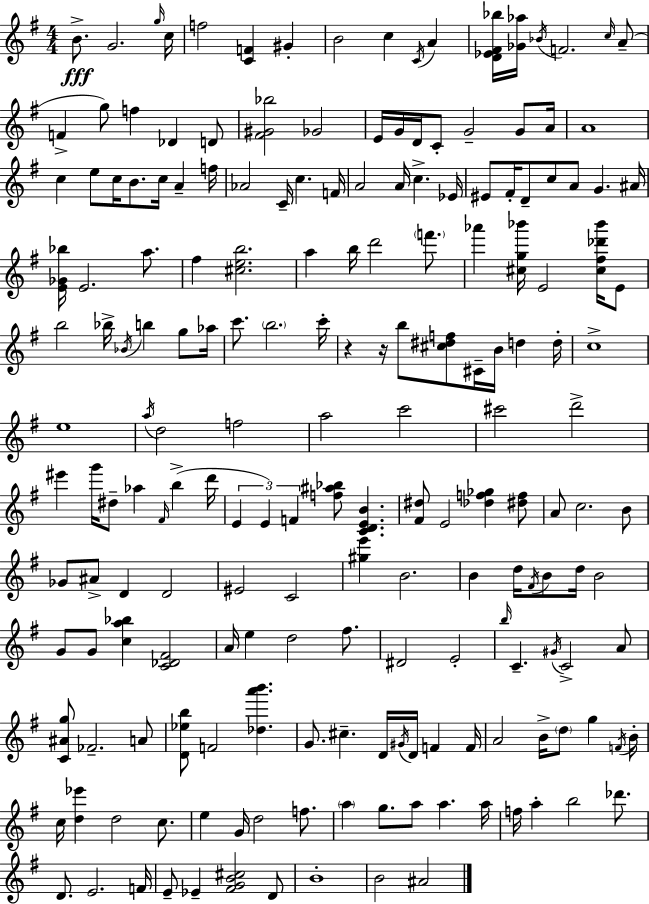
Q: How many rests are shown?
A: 2